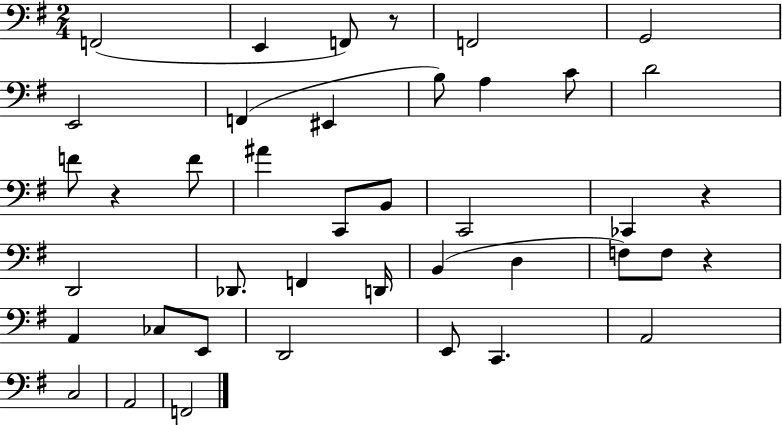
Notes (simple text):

F2/h E2/q F2/e R/e F2/h G2/h E2/h F2/q E#2/q B3/e A3/q C4/e D4/h F4/e R/q F4/e A#4/q C2/e B2/e C2/h Cb2/q R/q D2/h Db2/e. F2/q D2/s B2/q D3/q F3/e F3/e R/q A2/q Cb3/e E2/e D2/h E2/e C2/q. A2/h C3/h A2/h F2/h